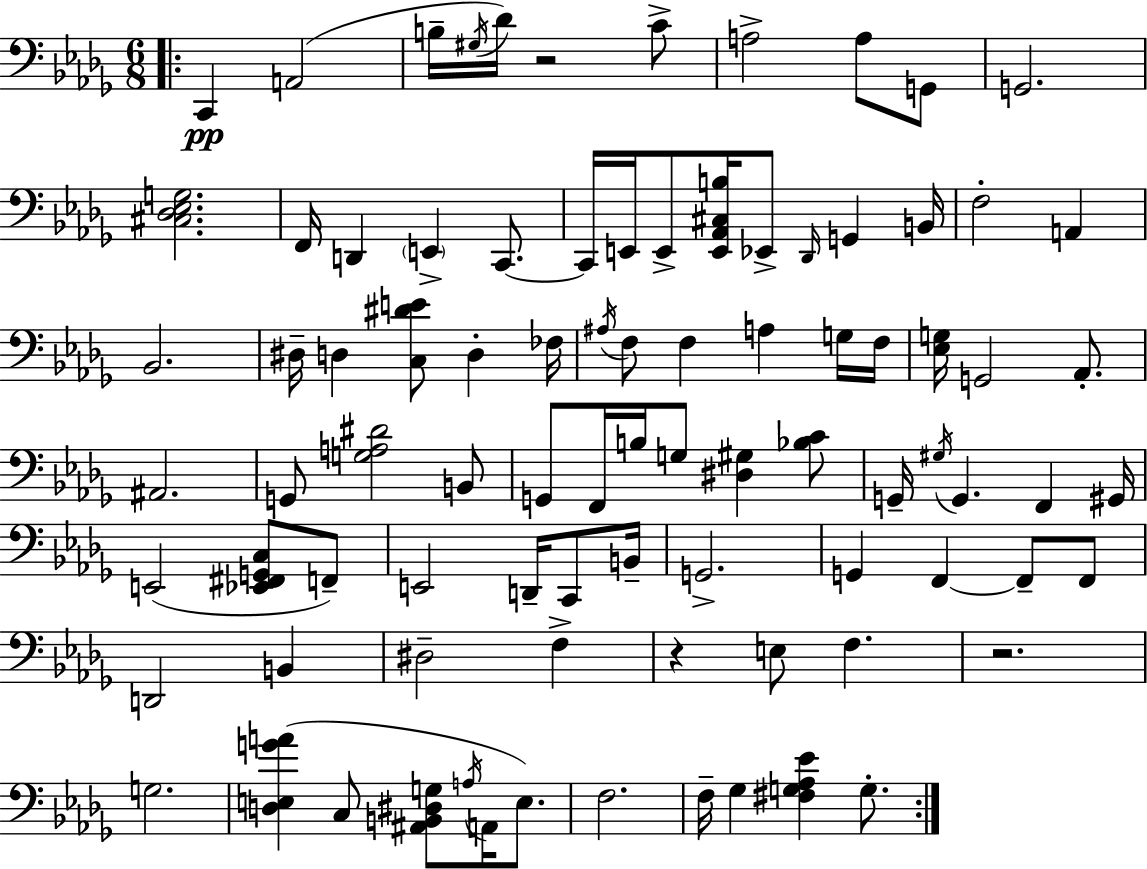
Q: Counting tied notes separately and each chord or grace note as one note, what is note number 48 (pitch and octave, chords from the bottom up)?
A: G3